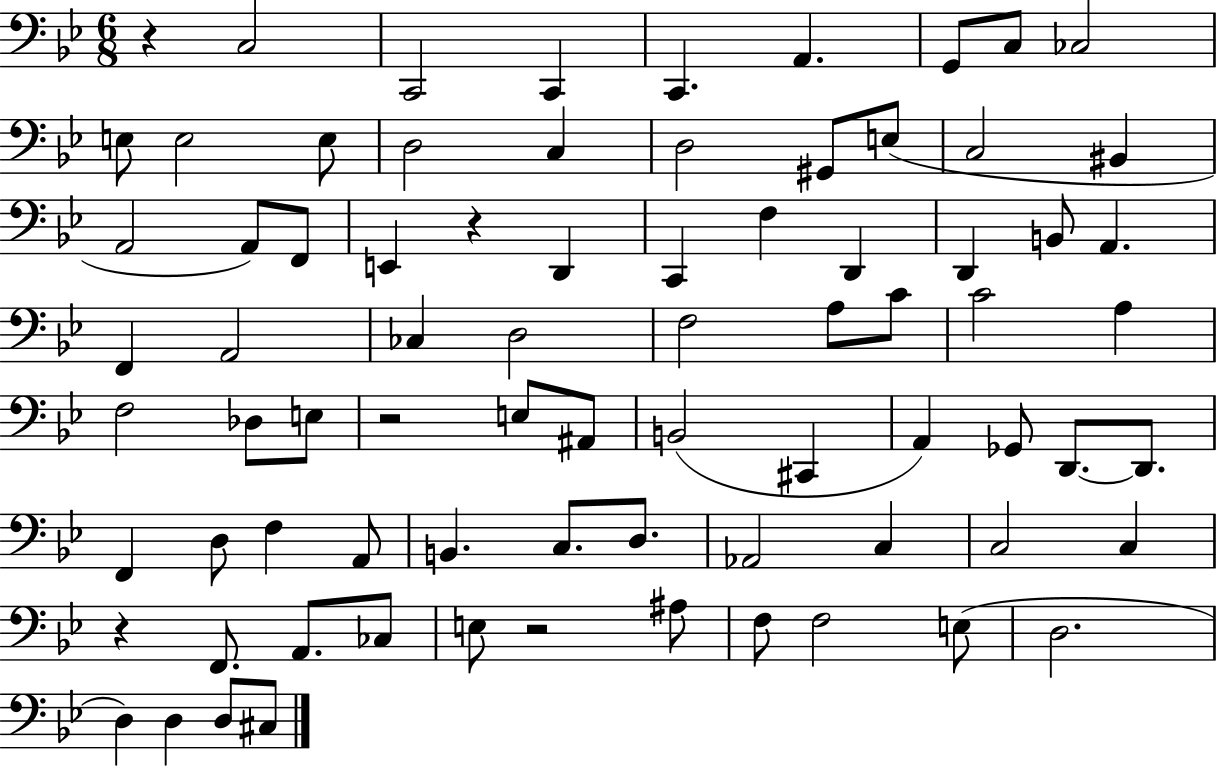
R/q C3/h C2/h C2/q C2/q. A2/q. G2/e C3/e Cb3/h E3/e E3/h E3/e D3/h C3/q D3/h G#2/e E3/e C3/h B#2/q A2/h A2/e F2/e E2/q R/q D2/q C2/q F3/q D2/q D2/q B2/e A2/q. F2/q A2/h Cb3/q D3/h F3/h A3/e C4/e C4/h A3/q F3/h Db3/e E3/e R/h E3/e A#2/e B2/h C#2/q A2/q Gb2/e D2/e. D2/e. F2/q D3/e F3/q A2/e B2/q. C3/e. D3/e. Ab2/h C3/q C3/h C3/q R/q F2/e. A2/e. Cb3/e E3/e R/h A#3/e F3/e F3/h E3/e D3/h. D3/q D3/q D3/e C#3/e